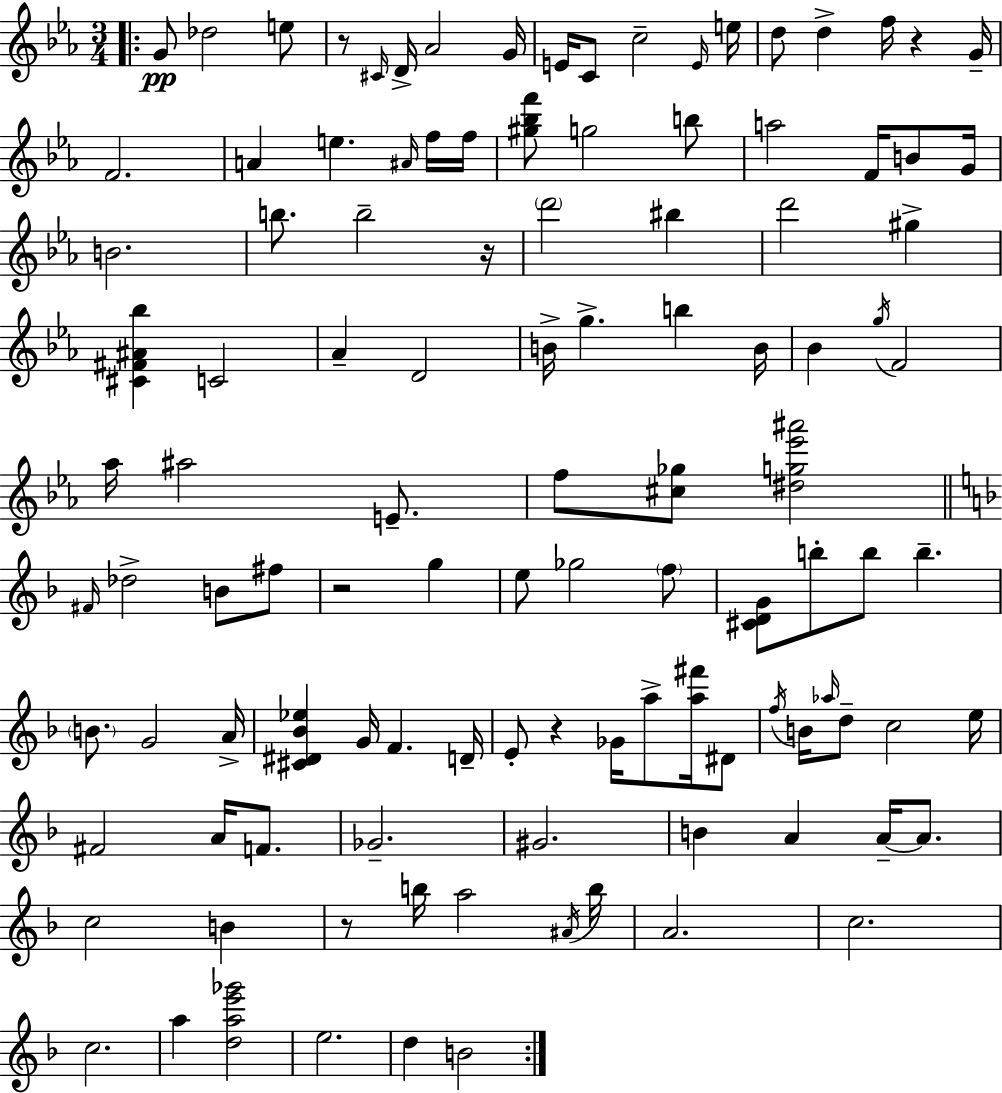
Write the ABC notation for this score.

X:1
T:
M:3/4
L:1/8
K:Eb
|: !pp!G _d4 =e | z {^C/2} !accent!D/2 A4 G/2 | =E/2 C !tenuto!c4 {=E/2} =e/2 | d !accent!d2 f/2 z2 !tenuto!G/2 |
F6 | =A2 =e3 {^A/2} f/2 f/2 | [^gbf'] =g4 =b | =a4 F/2 =B G/2 |
=B6 | =b3/2 !tenuto!=b4 z/2 | d'4 ^b2 | d'4 !accent!^g2 |
[^C^F^Ab]2 =C4 | !tenuto!A2 D4 | !accent!=B/2 !accent!g3 =b2 =B/2 | B2 {/g/2} F4 |
a/2 ^a4 !tenuto!=E3/2 | f [^c_g] [^d=ge'^a']4 ||
K:F
{^F/2} !accent!_d4 =B ^f | z4 g2 | e _g4 f | [^CDG] .=b =b !tenuto!=b3 |
=B3/2 G4 !accent!A/2 | [^C^DB_e]2 G/2 F3 !tenuto!=D/2 | .E z2 _G/2 !accent!a [a^f']/2 ^D | {/f/2} =B/2 {_a/2} !tenuto!d c4 e/2 |
^F4 A/2 =F3/2 | !tenuto!_G6 | ^G6 | =B2 A2 !tenuto!A/2- A3/2 |
c4 =B2 | z =b/2 a4 {/^A/2} =b/2 | A6 | c6 |
c6 | a2 [dae'_g']4 | e6 | d2 =B4 :|